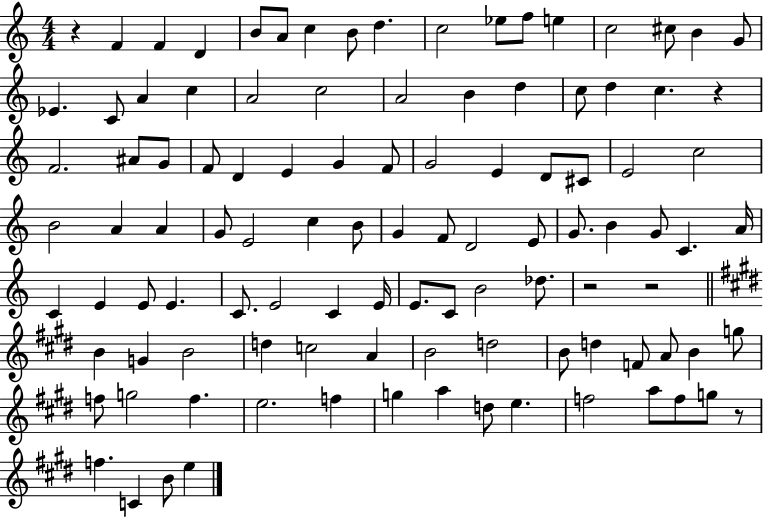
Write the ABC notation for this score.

X:1
T:
M:4/4
L:1/8
K:C
z2 F2 F2 D2 | B A c2 B d3 | c4 _e f =e2 | c4 ^c B2 G |
_E3 C A2 c2 | A4 c4 | A4 B2 d2 | c d2 c3 z2 |
F6 ^A G | F D2 E2 G2 F | G4 E2 D ^C | E4 c4 |
B4 A2 A2 | G E4 c2 B | G2 F D4 E | G3/2 B2 G C3 A/2 |
C2 E2 E E3 | C3/2 E4 C2 E/2 | E3/2 C B4 _d3/2 | z4 z4 ||
K:E
B2 =G2 B4 | =d2 =c4 A2 | B4 =d4 | B =d2 =F A B2 =g |
=f =g4 =f3 | e6 =f2 | =g2 a2 =d e3 | =f4 a =f =g z |
=f3 =C2 B e2 |]